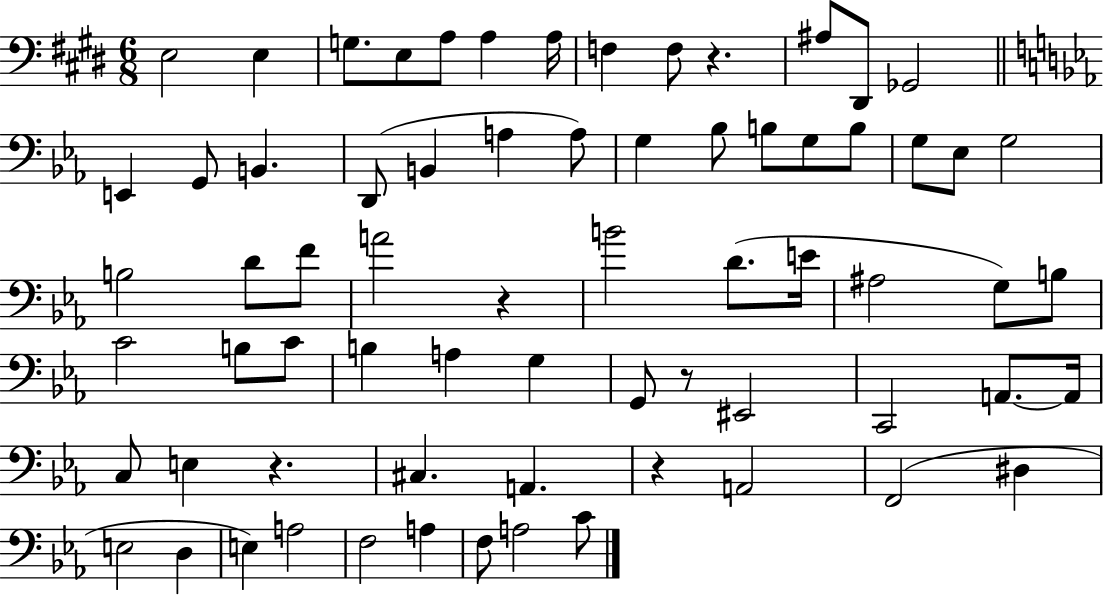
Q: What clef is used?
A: bass